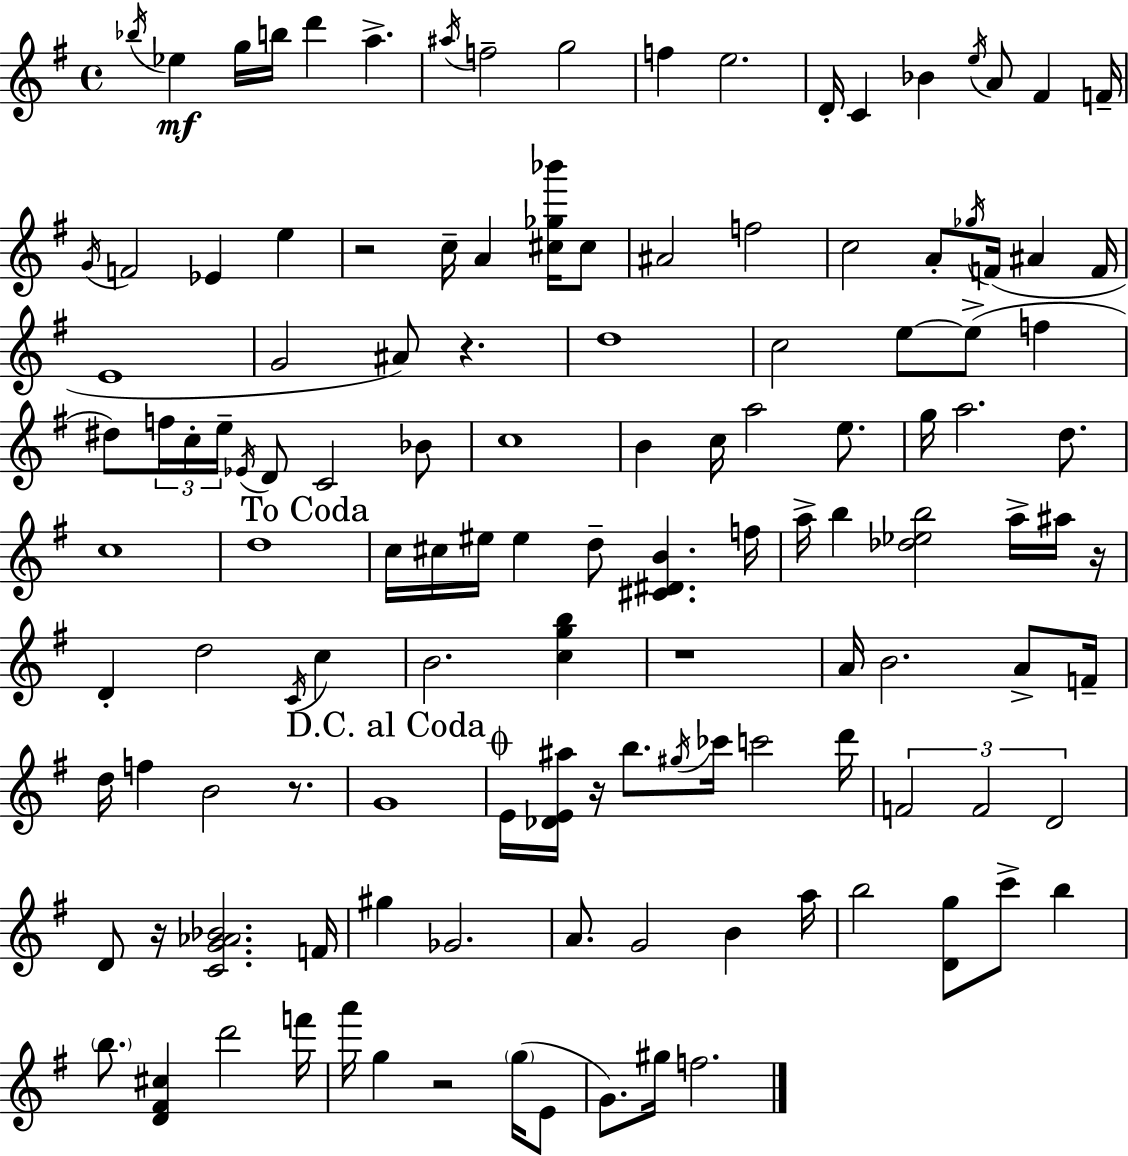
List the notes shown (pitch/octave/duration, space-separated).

{Bb5/s} Eb5/q G5/s B5/s D6/q A5/q. {A#5/s} F5/h G5/h F5/q E5/h. D4/s C4/q Bb4/q {E5/s} A4/e F#4/q F4/s {G4/s} F4/h Eb4/q E5/q R/h C5/s A4/q [C#5,Gb5,Bb6]/s C#5/e A#4/h F5/h C5/h A4/e {Gb5/s} F4/s A#4/q F4/s E4/w G4/h A#4/e R/q. D5/w C5/h E5/e E5/e F5/q D#5/e 3(F5/s C5/s E5/s) {Eb4/s} D4/e C4/h Bb4/e C5/w B4/q C5/s A5/h E5/e. G5/s A5/h. D5/e. C5/w D5/w C5/s C#5/s E#5/s E#5/q D5/e [C#4,D#4,B4]/q. F5/s A5/s B5/q [Db5,Eb5,B5]/h A5/s A#5/s R/s D4/q D5/h {C4/s} C5/q B4/h. [C5,G5,B5]/q R/w A4/s B4/h. A4/e F4/s D5/s F5/q B4/h R/e. G4/w E4/s [Db4,E4,A#5]/s R/s B5/e. {G#5/s} Cb6/s C6/h D6/s 3(F4/h F4/h D4/h) D4/e R/s [C4,G4,Ab4,Bb4]/h. F4/s G#5/q Gb4/h. A4/e. G4/h B4/q A5/s B5/h [D4,G5]/e C6/e B5/q B5/e. [D4,F#4,C#5]/q D6/h F6/s A6/s G5/q R/h G5/s E4/e G4/e. G#5/s F5/h.